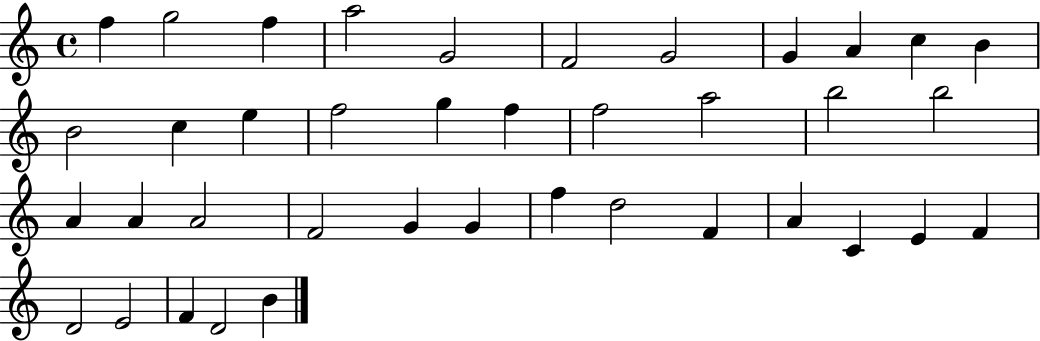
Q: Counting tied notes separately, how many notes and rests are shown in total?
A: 39